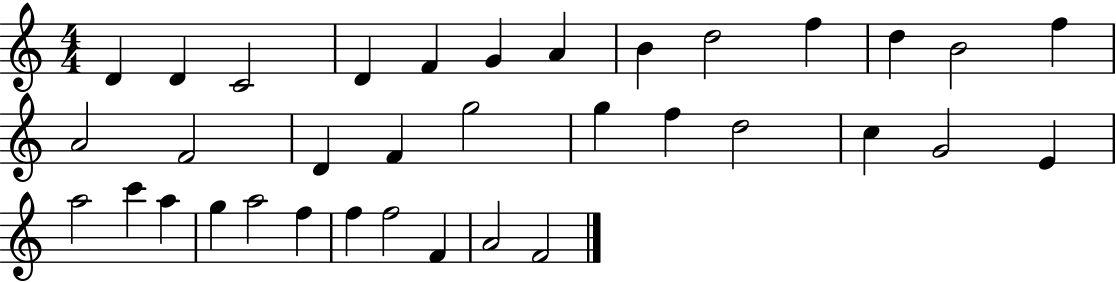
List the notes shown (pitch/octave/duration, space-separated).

D4/q D4/q C4/h D4/q F4/q G4/q A4/q B4/q D5/h F5/q D5/q B4/h F5/q A4/h F4/h D4/q F4/q G5/h G5/q F5/q D5/h C5/q G4/h E4/q A5/h C6/q A5/q G5/q A5/h F5/q F5/q F5/h F4/q A4/h F4/h